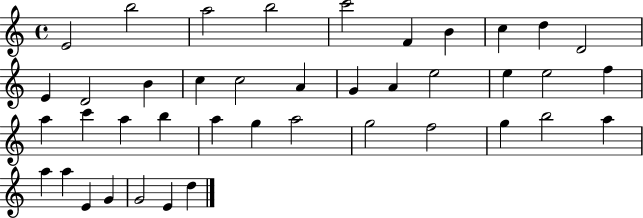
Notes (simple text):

E4/h B5/h A5/h B5/h C6/h F4/q B4/q C5/q D5/q D4/h E4/q D4/h B4/q C5/q C5/h A4/q G4/q A4/q E5/h E5/q E5/h F5/q A5/q C6/q A5/q B5/q A5/q G5/q A5/h G5/h F5/h G5/q B5/h A5/q A5/q A5/q E4/q G4/q G4/h E4/q D5/q